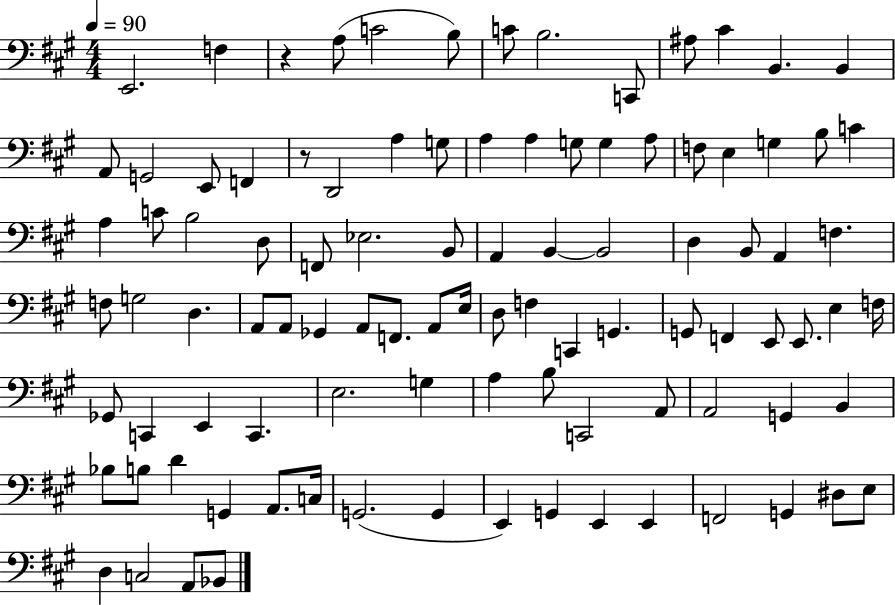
E2/h. F3/q R/q A3/e C4/h B3/e C4/e B3/h. C2/e A#3/e C#4/q B2/q. B2/q A2/e G2/h E2/e F2/q R/e D2/h A3/q G3/e A3/q A3/q G3/e G3/q A3/e F3/e E3/q G3/q B3/e C4/q A3/q C4/e B3/h D3/e F2/e Eb3/h. B2/e A2/q B2/q B2/h D3/q B2/e A2/q F3/q. F3/e G3/h D3/q. A2/e A2/e Gb2/q A2/e F2/e. A2/e E3/s D3/e F3/q C2/q G2/q. G2/e F2/q E2/e E2/e. E3/q F3/s Gb2/e C2/q E2/q C2/q. E3/h. G3/q A3/q B3/e C2/h A2/e A2/h G2/q B2/q Bb3/e B3/e D4/q G2/q A2/e. C3/s G2/h. G2/q E2/q G2/q E2/q E2/q F2/h G2/q D#3/e E3/e D3/q C3/h A2/e Bb2/e